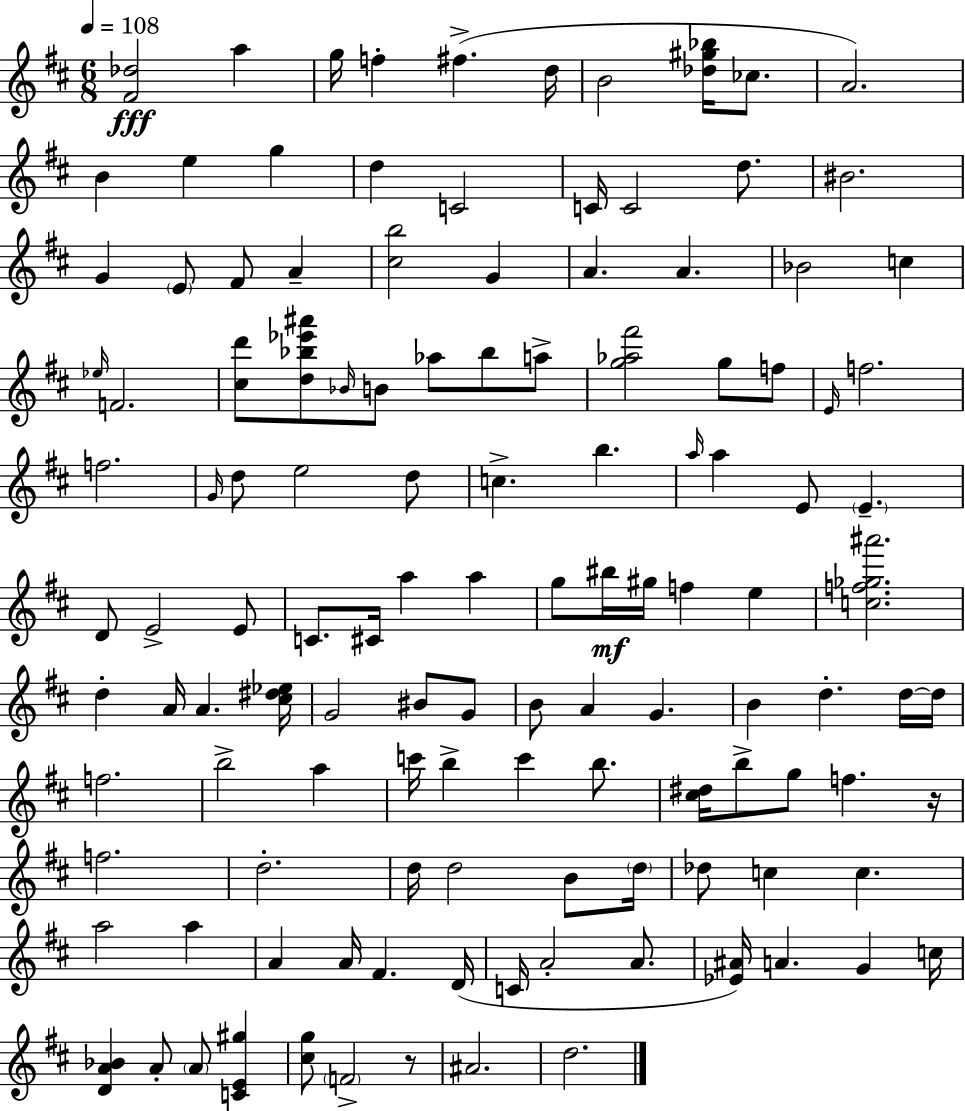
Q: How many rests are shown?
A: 2